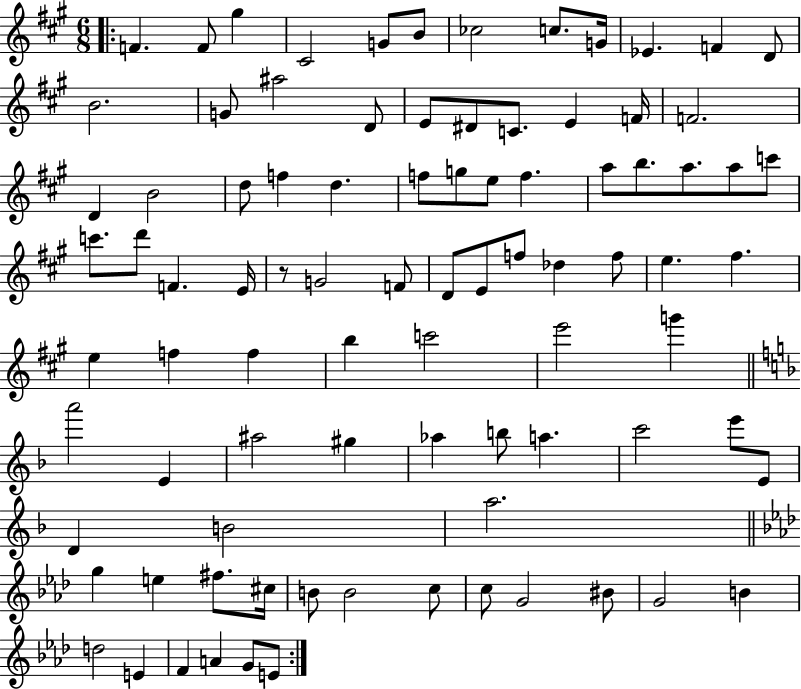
X:1
T:
M:6/8
L:1/8
K:A
|: =F3 =F g2 | C4 =G B | _c4 =c3/2 =G/2 | _E3 =F2 D |
B6 | =G ^a4 D | E ^D =C3/2 E2 =F/2 | =F6 |
D2 B4 | d =f2 d3 | =f =g e =f3 | a b3/2 a3/2 a =c' |
=c'3/2 d' =F3 E/2 | z =G4 =F | D E =f _d2 =f | e3 f3 |
e2 =f2 =f2 | b2 =c'4 | e'4 =g'2 ||
K:Dm
a'4 E2 | ^a4 ^g2 | _a2 =b =a3 | c'4 e' E |
D2 =B4 | a6 ||
K:Ab
g2 =e2 ^f3/2 ^c/2 | =B =B4 c | c G4 ^B | G4 =B2 |
=d4 =E2 | F2 =A2 G =E :|